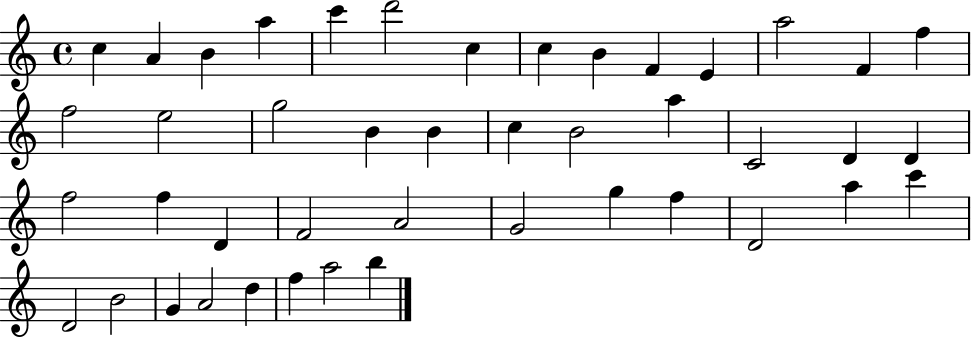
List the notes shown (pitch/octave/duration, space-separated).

C5/q A4/q B4/q A5/q C6/q D6/h C5/q C5/q B4/q F4/q E4/q A5/h F4/q F5/q F5/h E5/h G5/h B4/q B4/q C5/q B4/h A5/q C4/h D4/q D4/q F5/h F5/q D4/q F4/h A4/h G4/h G5/q F5/q D4/h A5/q C6/q D4/h B4/h G4/q A4/h D5/q F5/q A5/h B5/q